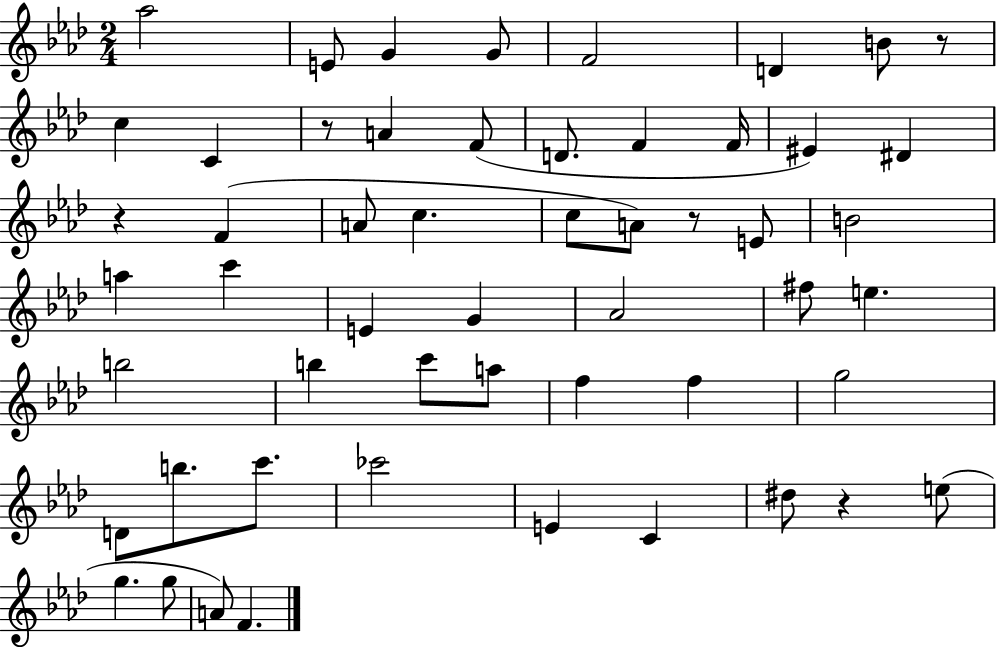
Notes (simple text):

Ab5/h E4/e G4/q G4/e F4/h D4/q B4/e R/e C5/q C4/q R/e A4/q F4/e D4/e. F4/q F4/s E#4/q D#4/q R/q F4/q A4/e C5/q. C5/e A4/e R/e E4/e B4/h A5/q C6/q E4/q G4/q Ab4/h F#5/e E5/q. B5/h B5/q C6/e A5/e F5/q F5/q G5/h D4/e B5/e. C6/e. Cb6/h E4/q C4/q D#5/e R/q E5/e G5/q. G5/e A4/e F4/q.